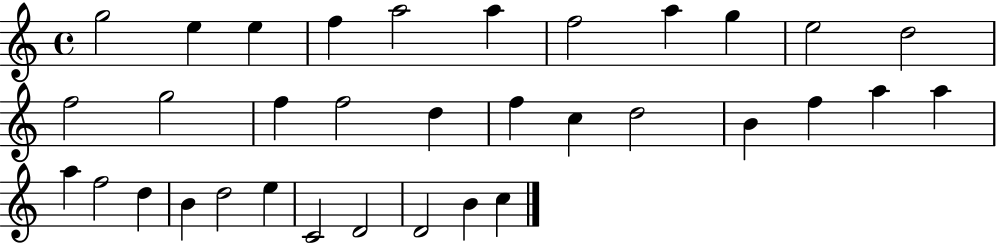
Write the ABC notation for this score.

X:1
T:
M:C
L:1/8
K:C
g4 e2 e2 | f2 a4 a2 | f4 a2 g2 | e4 d4 |
f4 g4 | f2 f4 d2 | f2 c2 d4 | B2 f2 a2 a2 |
a2 f4 d2 | B2 d4 e2 | C4 D4 | D4 B2 c2 |]